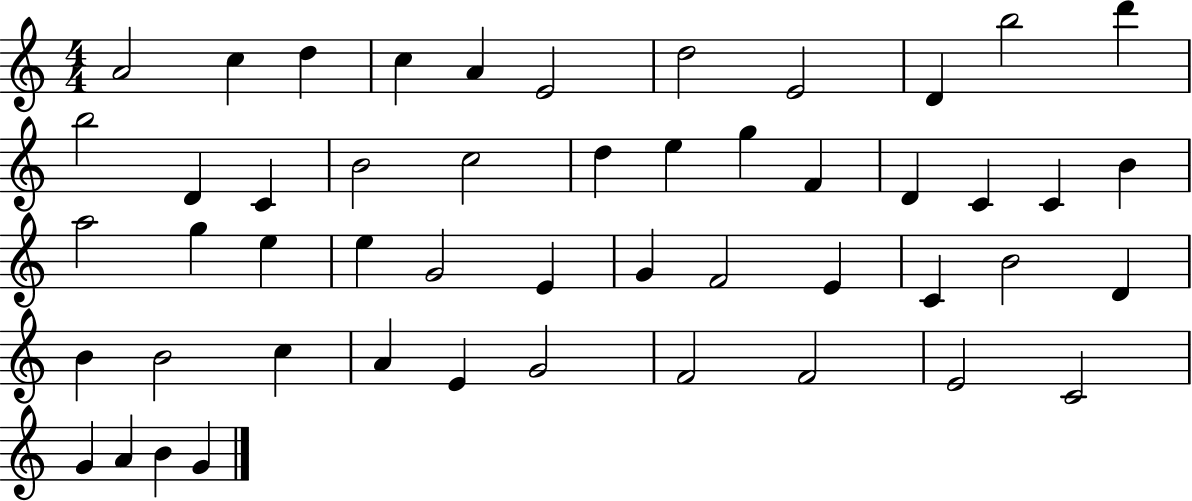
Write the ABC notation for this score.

X:1
T:
M:4/4
L:1/8
K:C
A4 c2 d2 | c2 A2 E4 | d4 E4 | D2 b4 d'2 |
b4 D2 C2 | B4 c4 | d2 e2 g2 F2 | D2 C2 C2 B2 |
a4 g2 e2 | e2 G4 E2 | G2 F4 E2 | C2 B4 D2 |
B2 B4 c2 | A2 E2 G4 | F4 F4 | E4 C4 |
G2 A2 B2 G2 |]